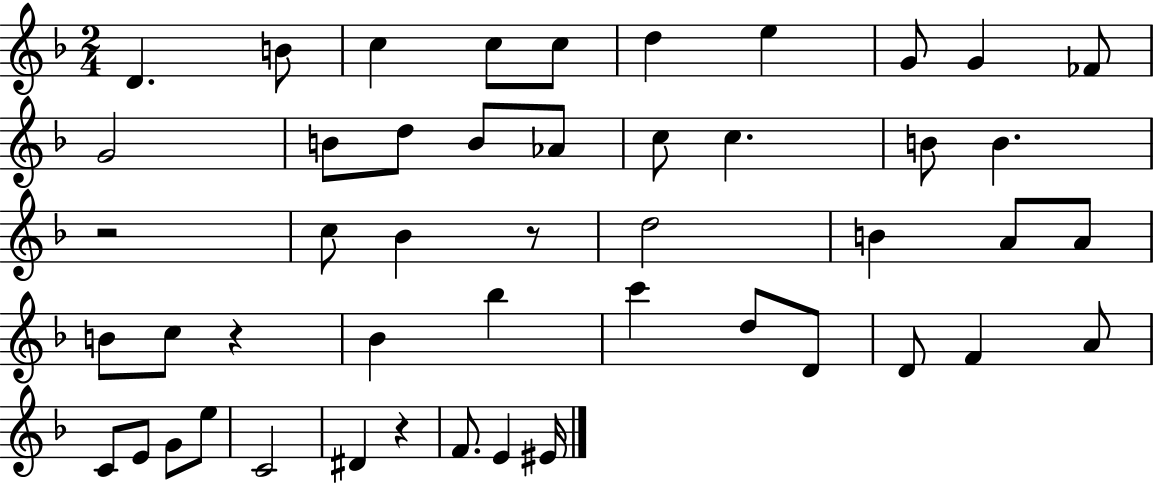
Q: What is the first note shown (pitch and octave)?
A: D4